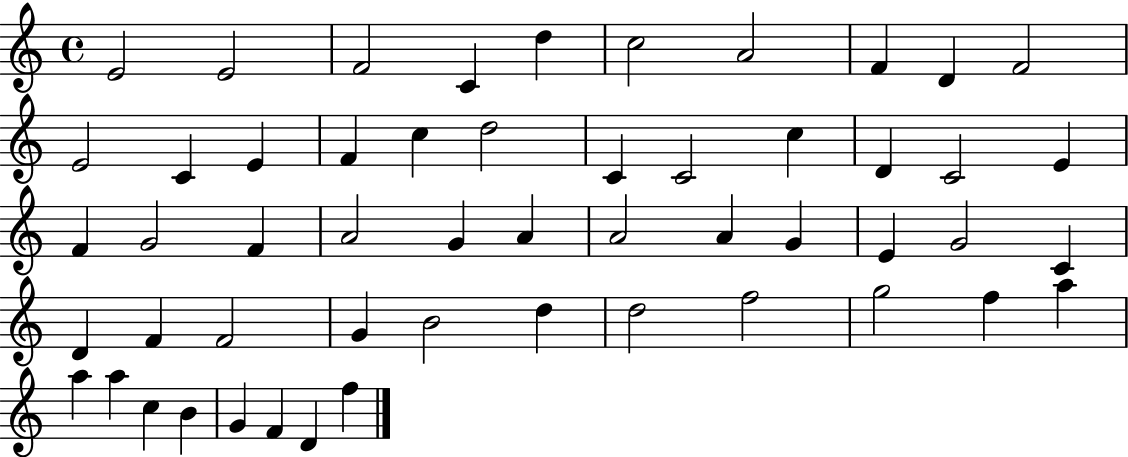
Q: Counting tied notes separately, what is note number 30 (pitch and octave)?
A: A4